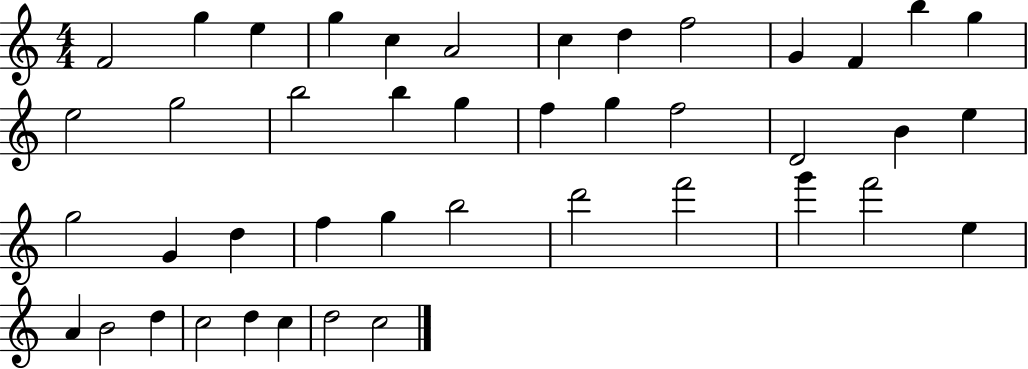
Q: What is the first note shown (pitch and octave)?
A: F4